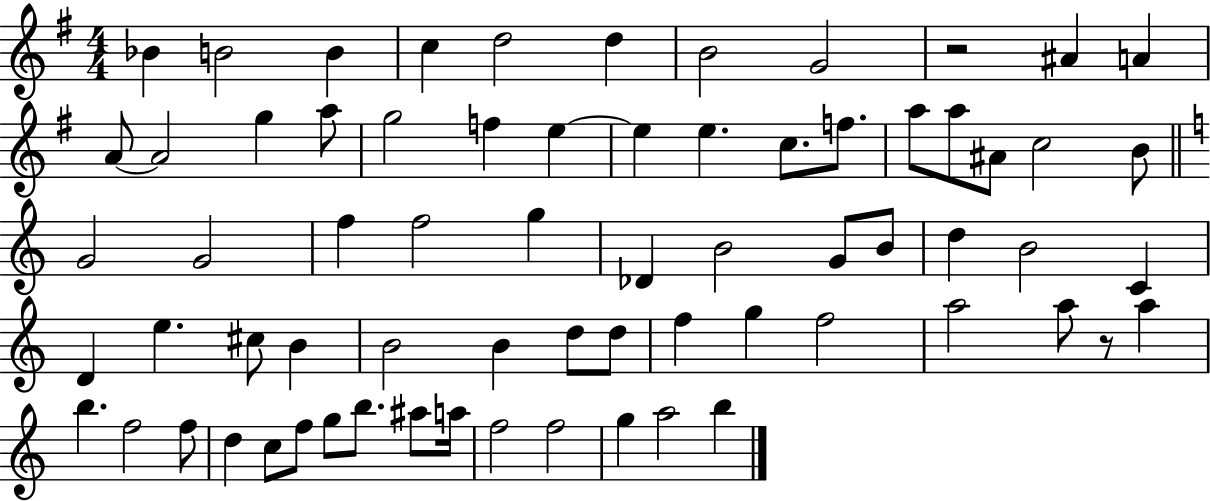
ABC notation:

X:1
T:
M:4/4
L:1/8
K:G
_B2 =B4 =B2 | c2 d4 d2 | B4 G4 | z4 ^A2 =A2 |
A- A4 g2 a | g4 =f2 e2- | e2 e3 c3/2 =f3/2 | a a ^A c4 B ||
K:C
G4 G4 | f2 f4 g2 | _D2 B4 G B | d2 B4 C2 |
D2 e3 ^c B2 | B4 B2 d d | f2 g2 f4 | a4 a z a2 |
b3 f4 f | d2 c f g b3/2 ^a =a/2 | f4 f4 | g2 a4 b2 |]